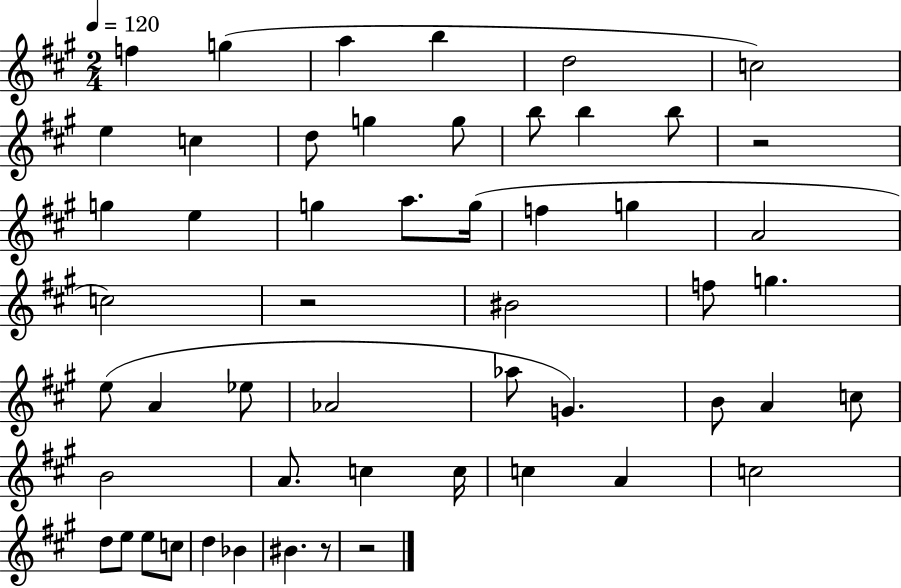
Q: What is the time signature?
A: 2/4